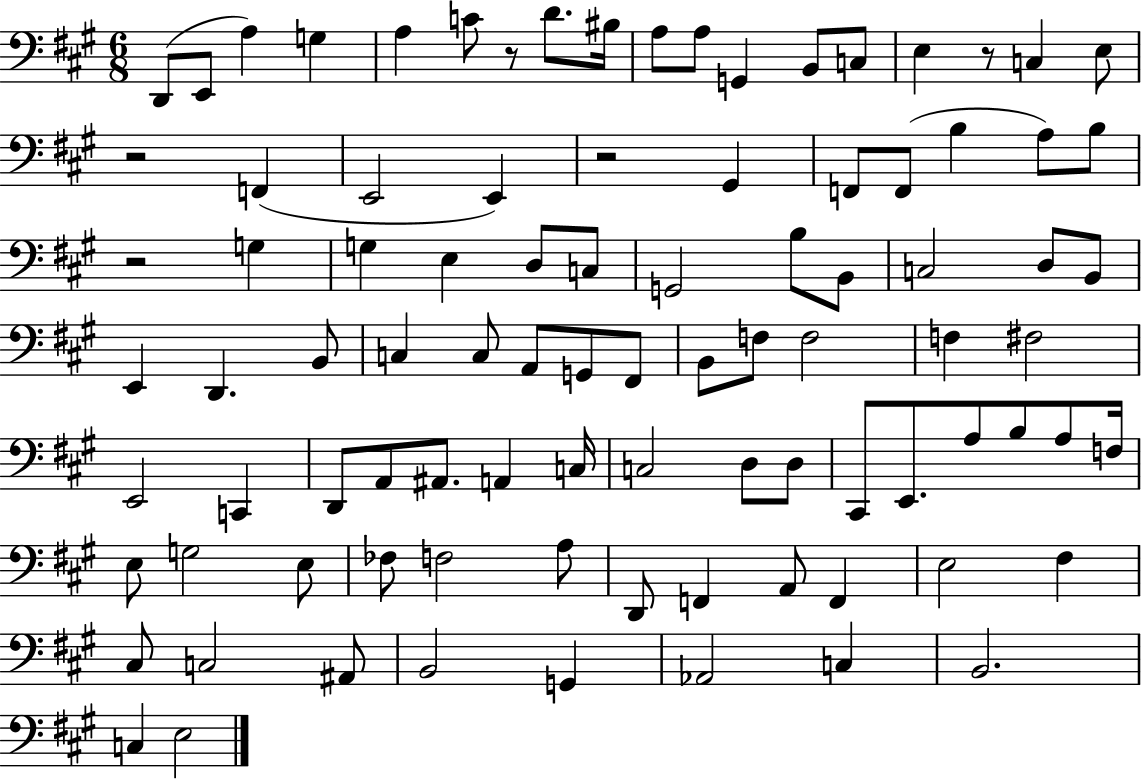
X:1
T:
M:6/8
L:1/8
K:A clef=bass
(D,, E,, A,2) =G,2 | A,2 =C z D3/2 ^B,/2 | A, A, =G,,2 B,, =C, | E,2 z =C,2 E, |
z4 (=F,,2 | E,,4 E,,2) | z4 G,,2 | =F,, (=F,, B,2 A,) B, |
z4 =G,2 | =G,2 E,2 D, =C, | =G,,4 B, B,, | =C,4 D, B,, |
E,,2 D,,3 B,, | =C,2 =C, A,, =G,, F,, | B,, =F, =F,4 | =F,2 ^F,4 |
E,,4 =C,,2 | D,, A,, ^A,,3/2 =A,,2 =C,/2 | =C,4 D, D, | C,, E,,3/2 A, B, A, =F,/2 |
E, =G,4 E, | _F, =F,4 A, | D,, =F,,2 A,, =F,,2 | E,4 F,2 |
C, =C,4 ^A,, | B,,4 =G,,2 | _A,,4 =C,2 | B,,6 |
=C,2 E,4 |]